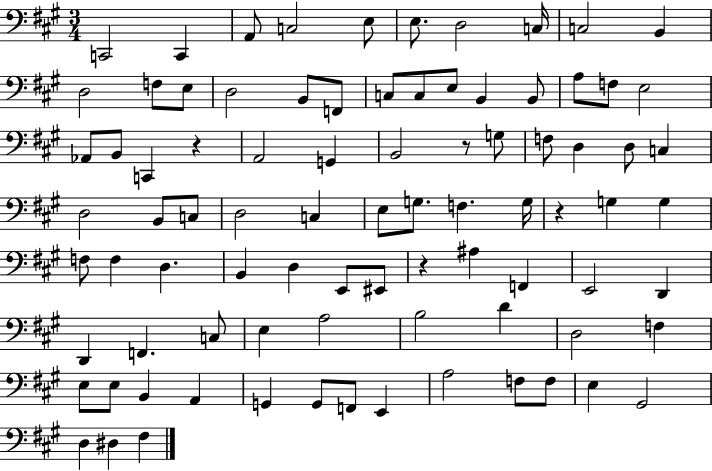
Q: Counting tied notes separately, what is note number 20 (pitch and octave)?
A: B2